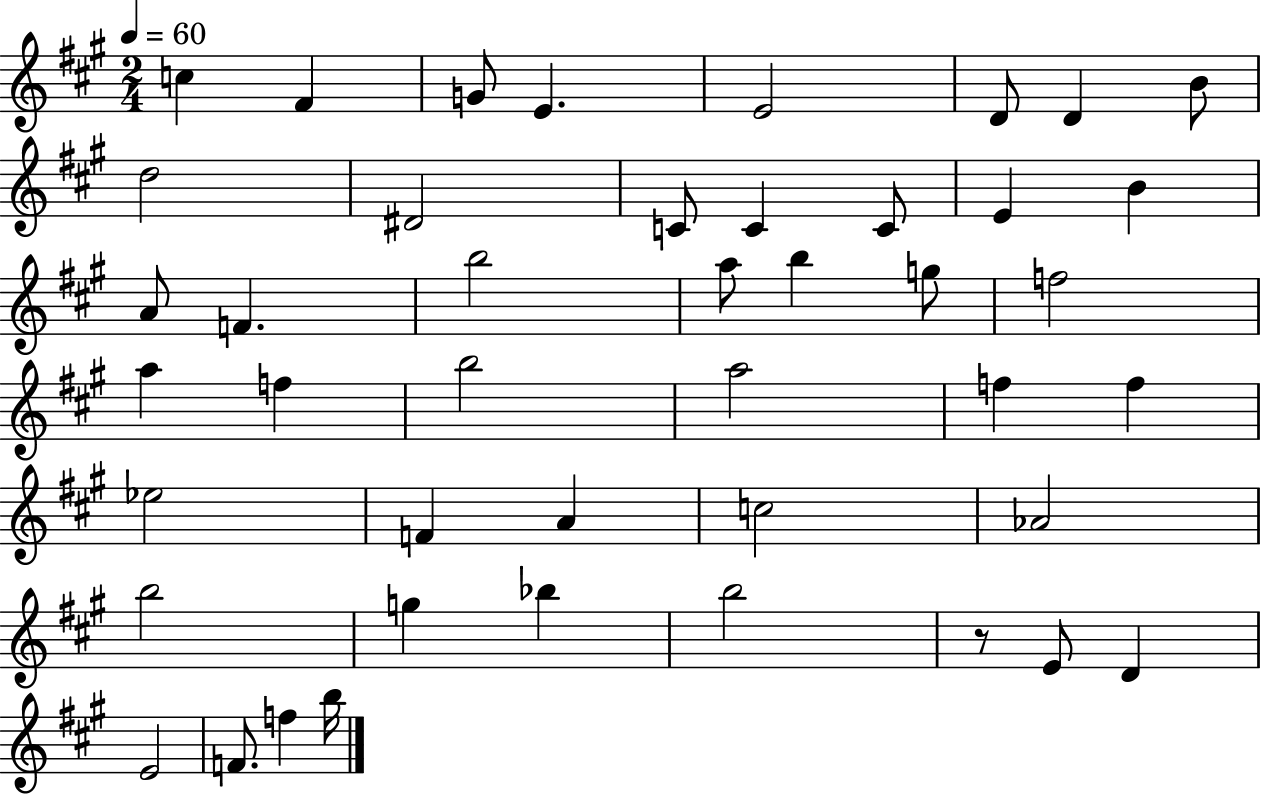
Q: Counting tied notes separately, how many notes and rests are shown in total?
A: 44